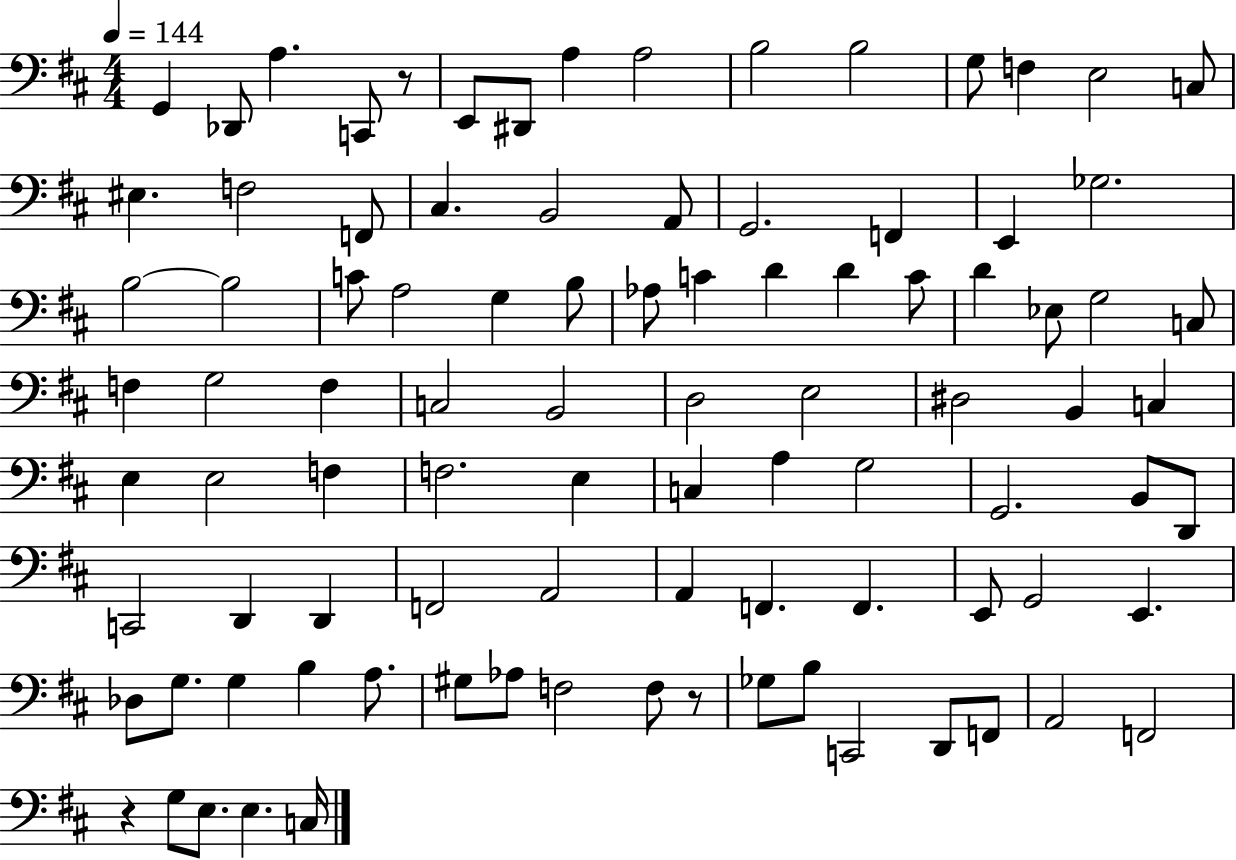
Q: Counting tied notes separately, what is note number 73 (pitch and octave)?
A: G3